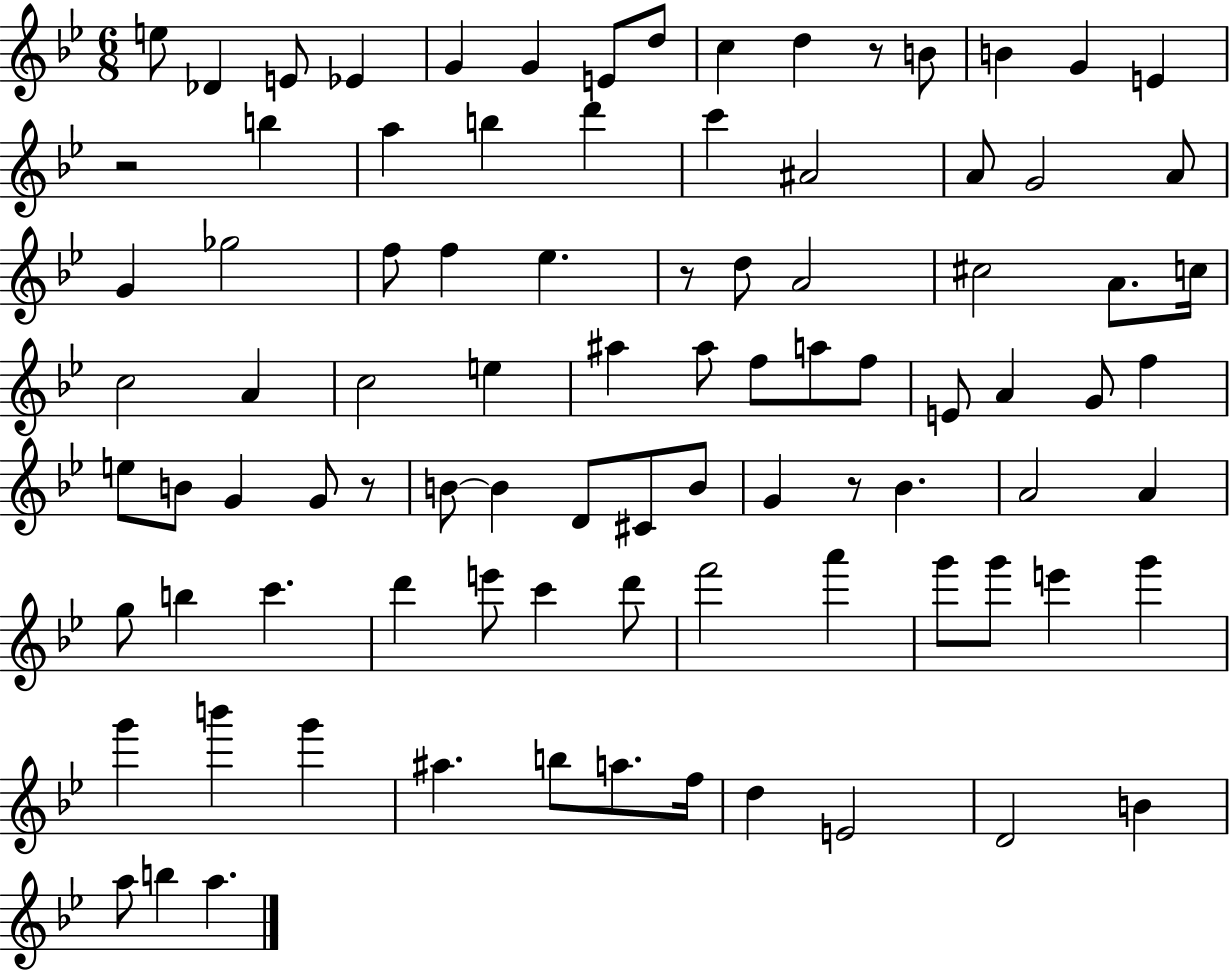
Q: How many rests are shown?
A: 5